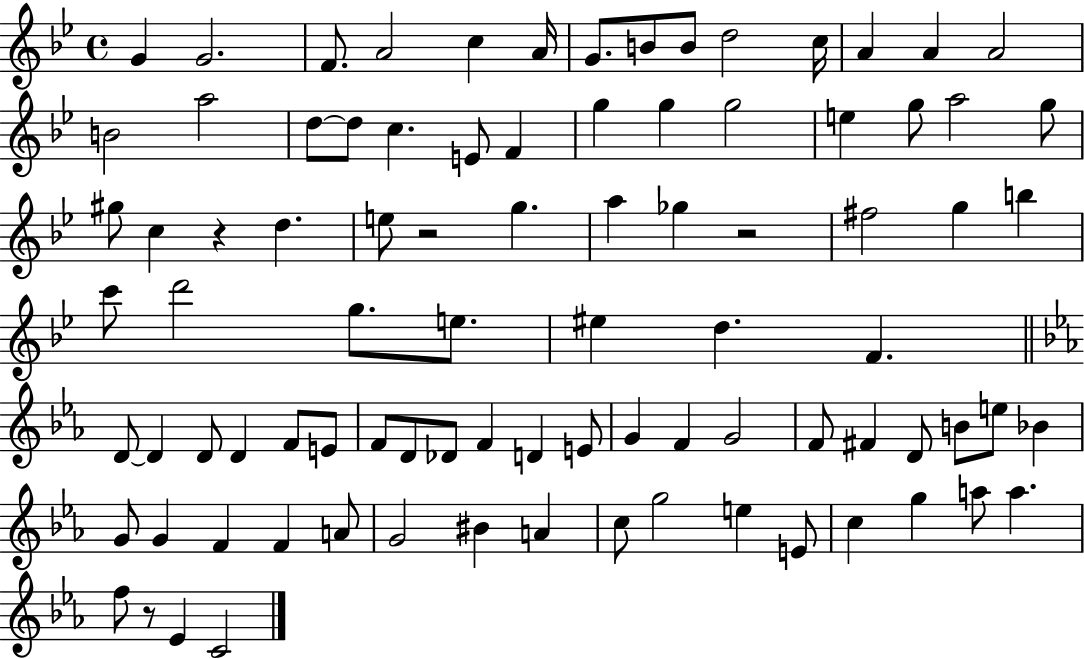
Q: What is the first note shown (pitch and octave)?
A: G4